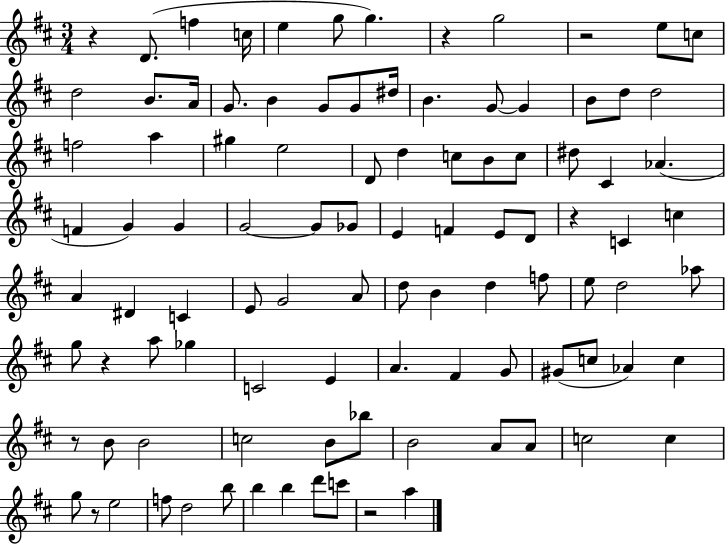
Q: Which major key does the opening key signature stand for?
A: D major